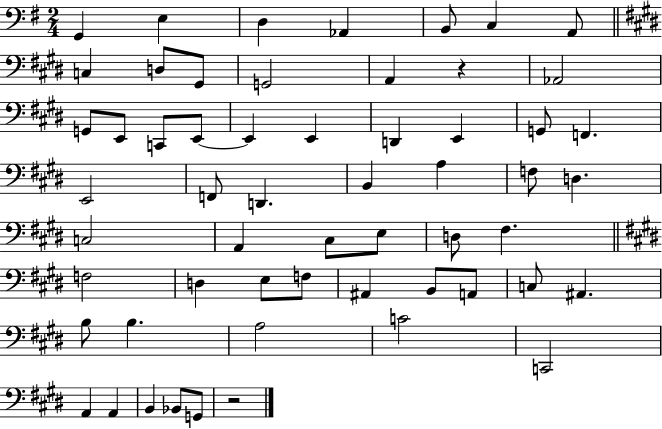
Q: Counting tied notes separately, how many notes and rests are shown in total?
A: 57